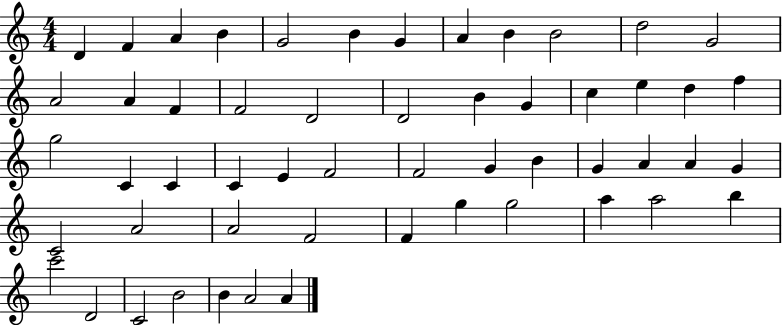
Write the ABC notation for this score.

X:1
T:
M:4/4
L:1/8
K:C
D2 F2 A2 B2 | G4 B2 G2 | A2 B2 B4 | d4 G4 |
A4 A2 F2 | F4 D4 | D4 B2 G2 | c2 e2 d2 f2 |
g4 C2 C2 | C2 E2 F4 | F4 G2 B2 | G2 A2 A2 G2 |
C4 A4 | A4 F4 | F2 g2 g4 | a2 a4 b2 |
c'4 D4 | C4 B4 | B2 A4 A2 |]